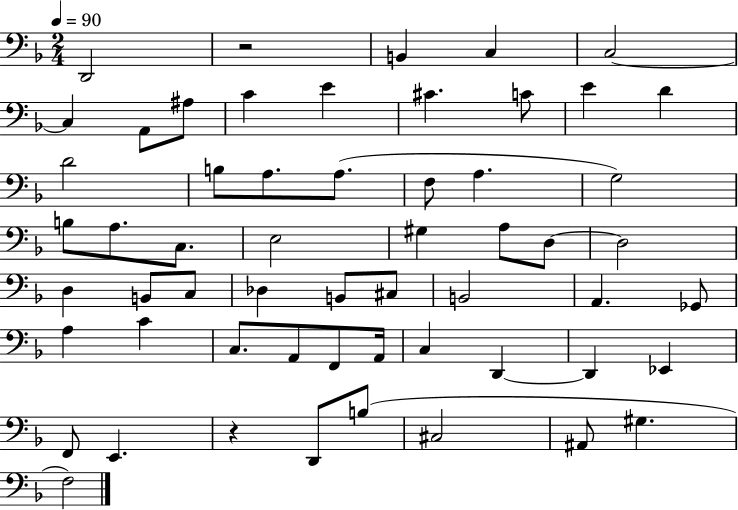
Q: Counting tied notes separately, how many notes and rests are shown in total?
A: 57